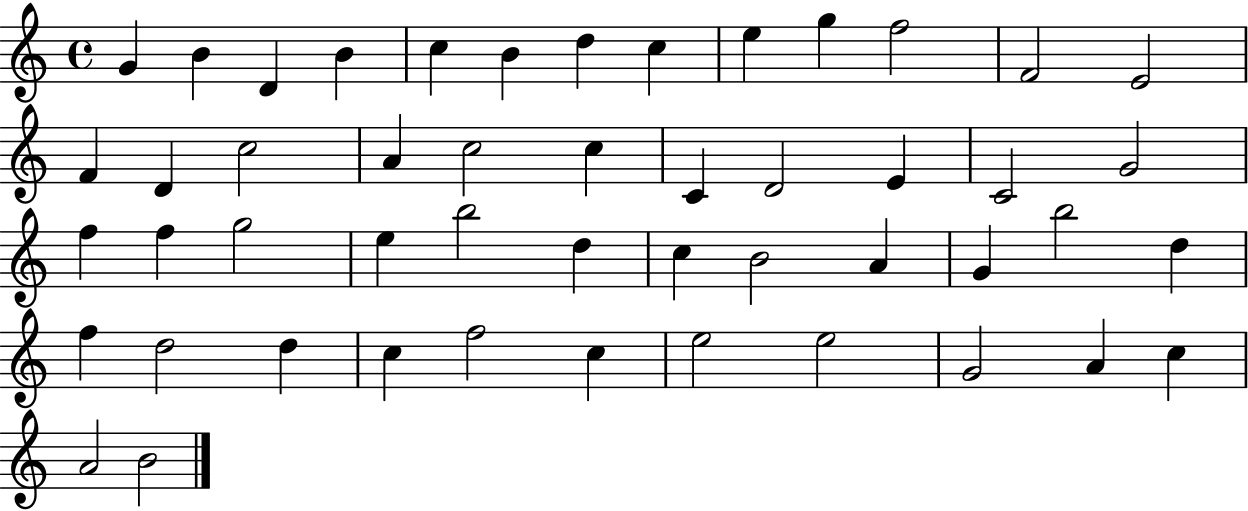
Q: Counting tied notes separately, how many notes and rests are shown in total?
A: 49